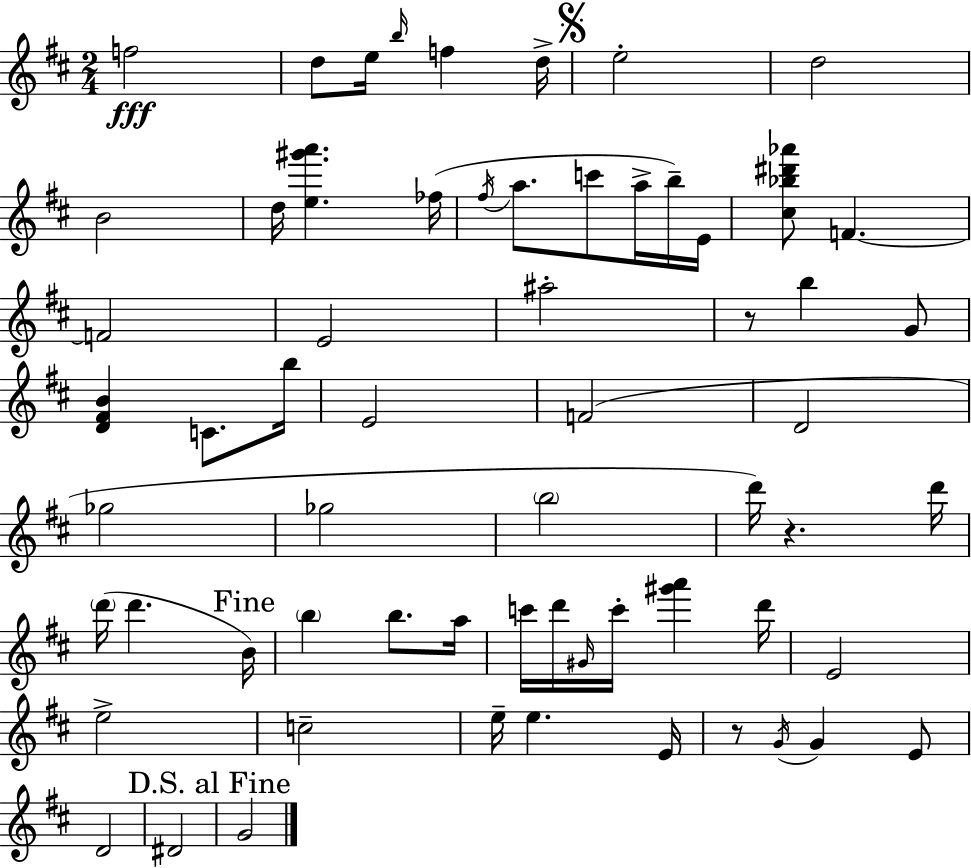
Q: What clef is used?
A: treble